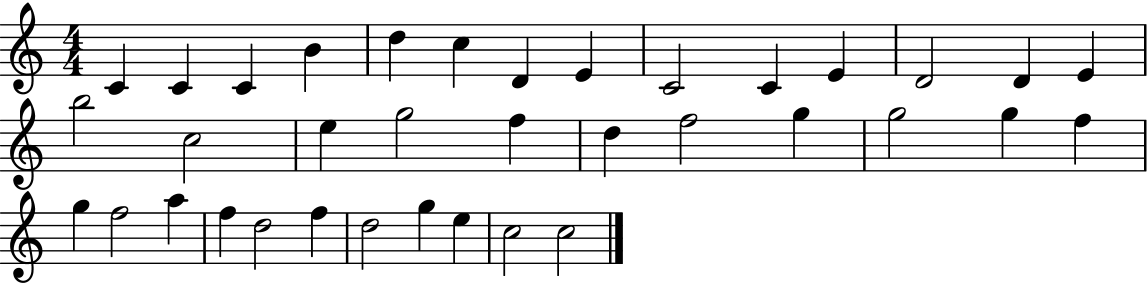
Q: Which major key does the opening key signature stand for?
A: C major